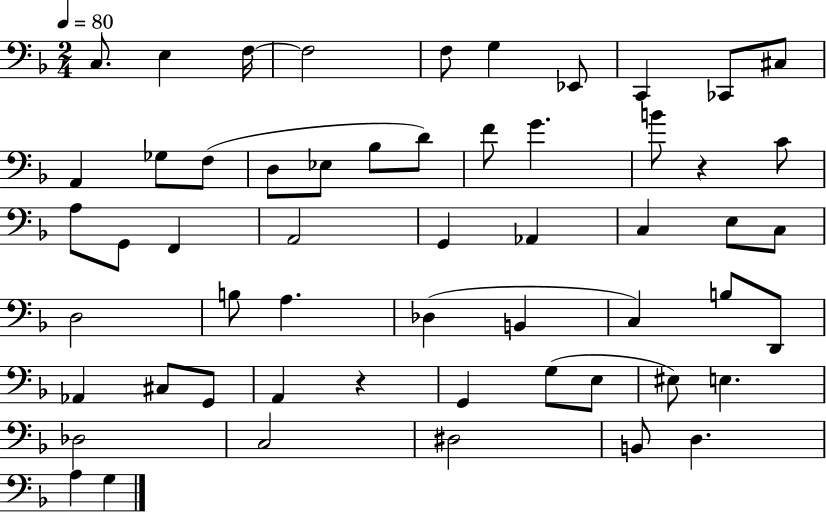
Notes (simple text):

C3/e. E3/q F3/s F3/h F3/e G3/q Eb2/e C2/q Cb2/e C#3/e A2/q Gb3/e F3/e D3/e Eb3/e Bb3/e D4/e F4/e G4/q. B4/e R/q C4/e A3/e G2/e F2/q A2/h G2/q Ab2/q C3/q E3/e C3/e D3/h B3/e A3/q. Db3/q B2/q C3/q B3/e D2/e Ab2/q C#3/e G2/e A2/q R/q G2/q G3/e E3/e E#3/e E3/q. Db3/h C3/h D#3/h B2/e D3/q. A3/q G3/q